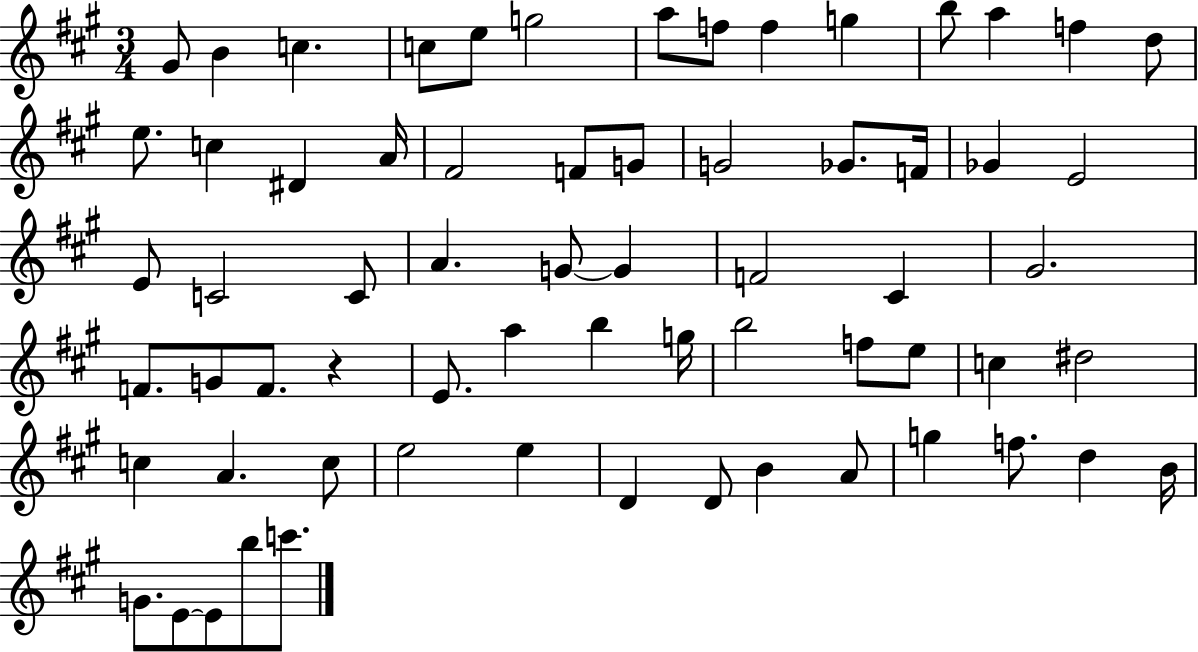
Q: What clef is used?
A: treble